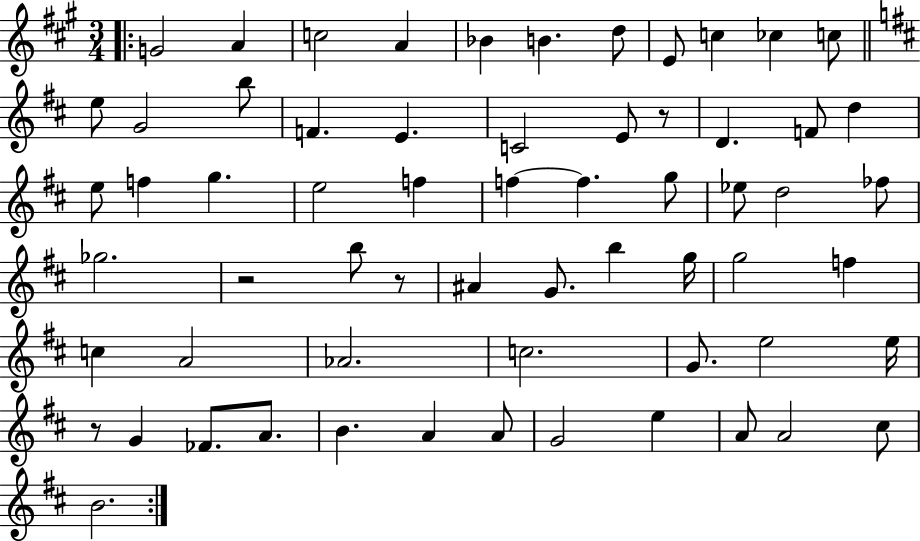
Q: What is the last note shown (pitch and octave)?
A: B4